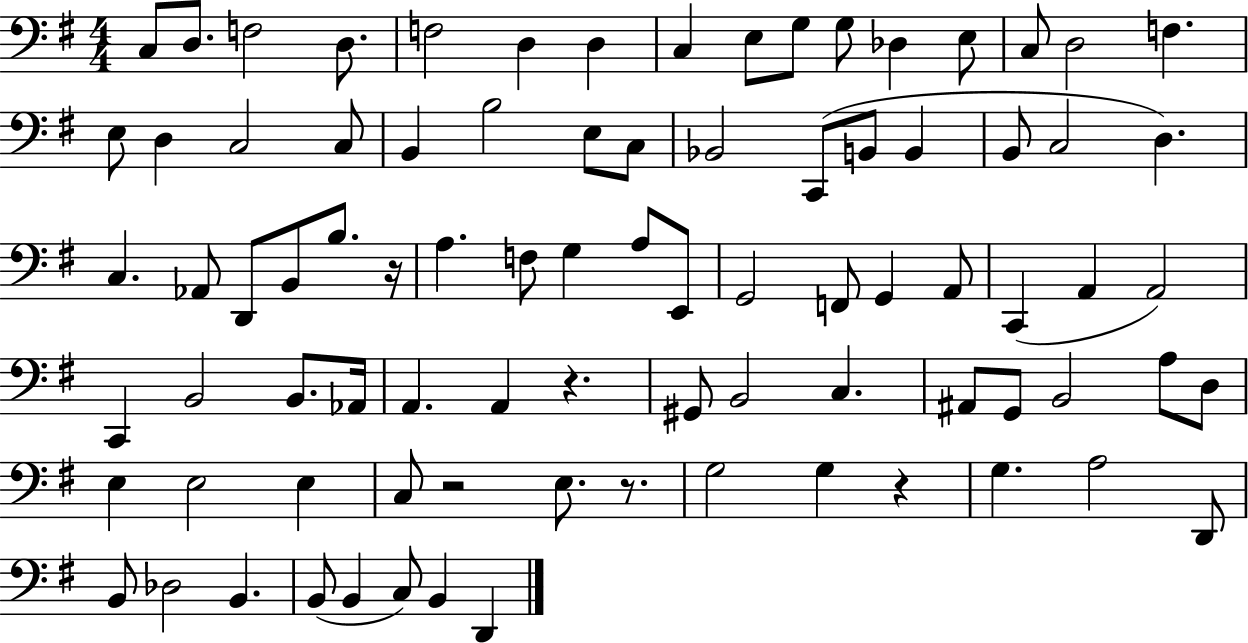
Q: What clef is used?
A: bass